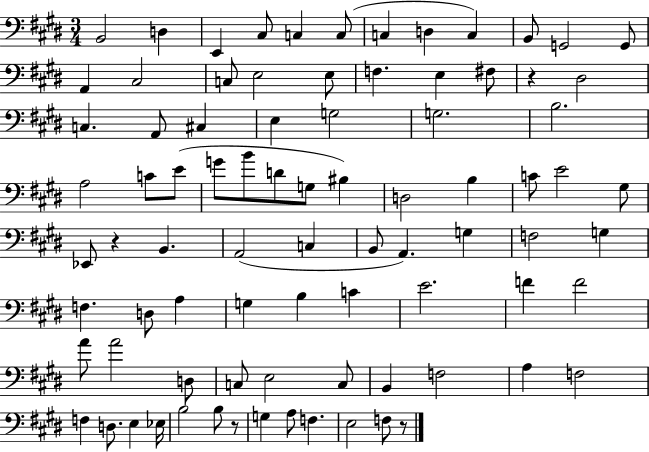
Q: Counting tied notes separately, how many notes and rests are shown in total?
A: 84